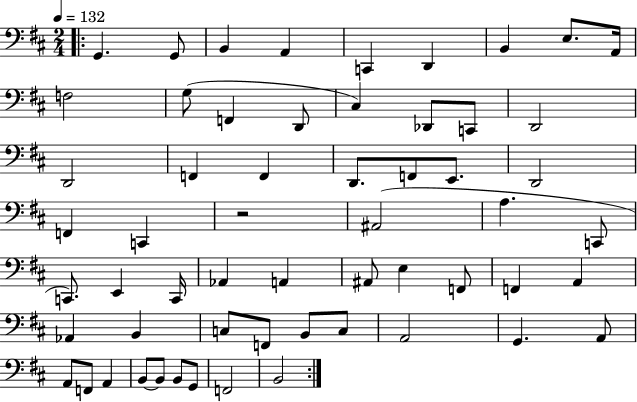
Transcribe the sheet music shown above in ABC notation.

X:1
T:
M:2/4
L:1/8
Q:1/4=132
K:D clef=bass
|: G,,3 G,, | B,,2 A,,2 | =C,,2 D,,2 | B,,2 E,3/2 A,,/2 |
=F,4 | (G, =F,,2 D,, | C,2) _D,, =C,, | D,,4 |
D,,4 | =F,,2 =F,,2 | D,,3/2 =F,, E,,3/2 | D,,4 |
=F,,2 =C,,2 | z4 | (^A,,4 | A,3 =C,, |
=C,,3/2) E,,2 =C,,/2 | _A,,2 =A,,2 | ^A,, E,2 =F,, | =F,,2 A,,2 |
_A,,2 B,,2 | =C, =F,, B,, =C, | A,,4 | G,,3 A,, |
A,, =F,, A,,2 | B,,- B,, B,, G,, | =F,,4 | B,,4 :|